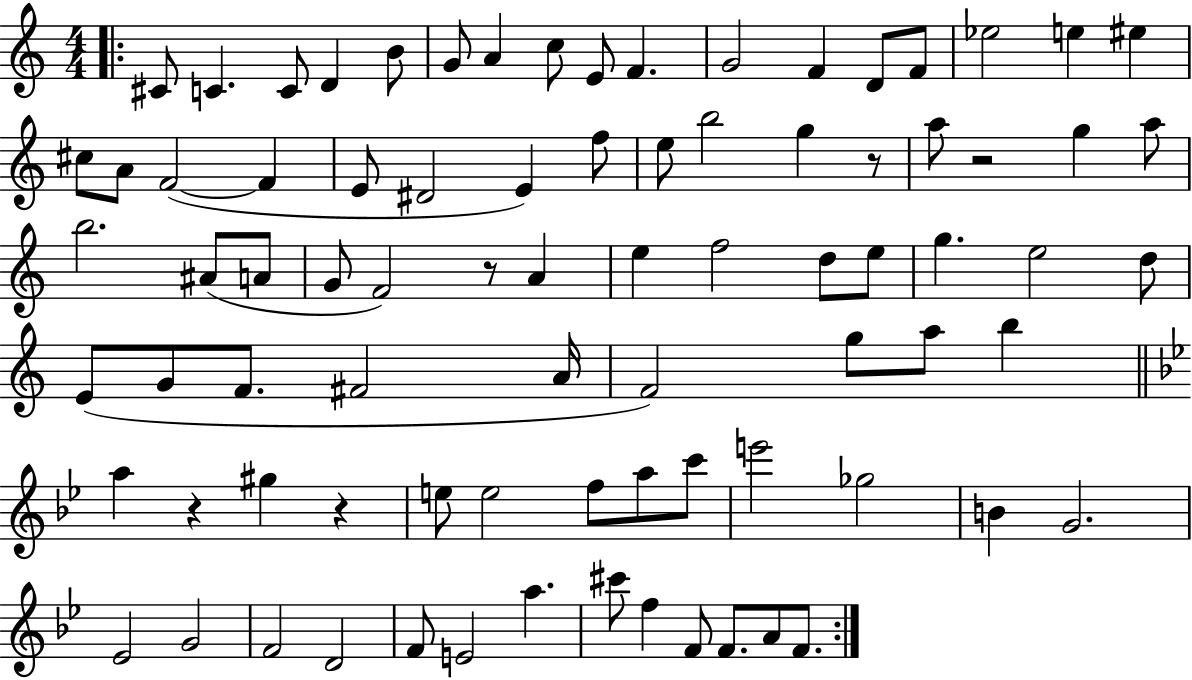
C#4/e C4/q. C4/e D4/q B4/e G4/e A4/q C5/e E4/e F4/q. G4/h F4/q D4/e F4/e Eb5/h E5/q E#5/q C#5/e A4/e F4/h F4/q E4/e D#4/h E4/q F5/e E5/e B5/h G5/q R/e A5/e R/h G5/q A5/e B5/h. A#4/e A4/e G4/e F4/h R/e A4/q E5/q F5/h D5/e E5/e G5/q. E5/h D5/e E4/e G4/e F4/e. F#4/h A4/s F4/h G5/e A5/e B5/q A5/q R/q G#5/q R/q E5/e E5/h F5/e A5/e C6/e E6/h Gb5/h B4/q G4/h. Eb4/h G4/h F4/h D4/h F4/e E4/h A5/q. C#6/e F5/q F4/e F4/e. A4/e F4/e.